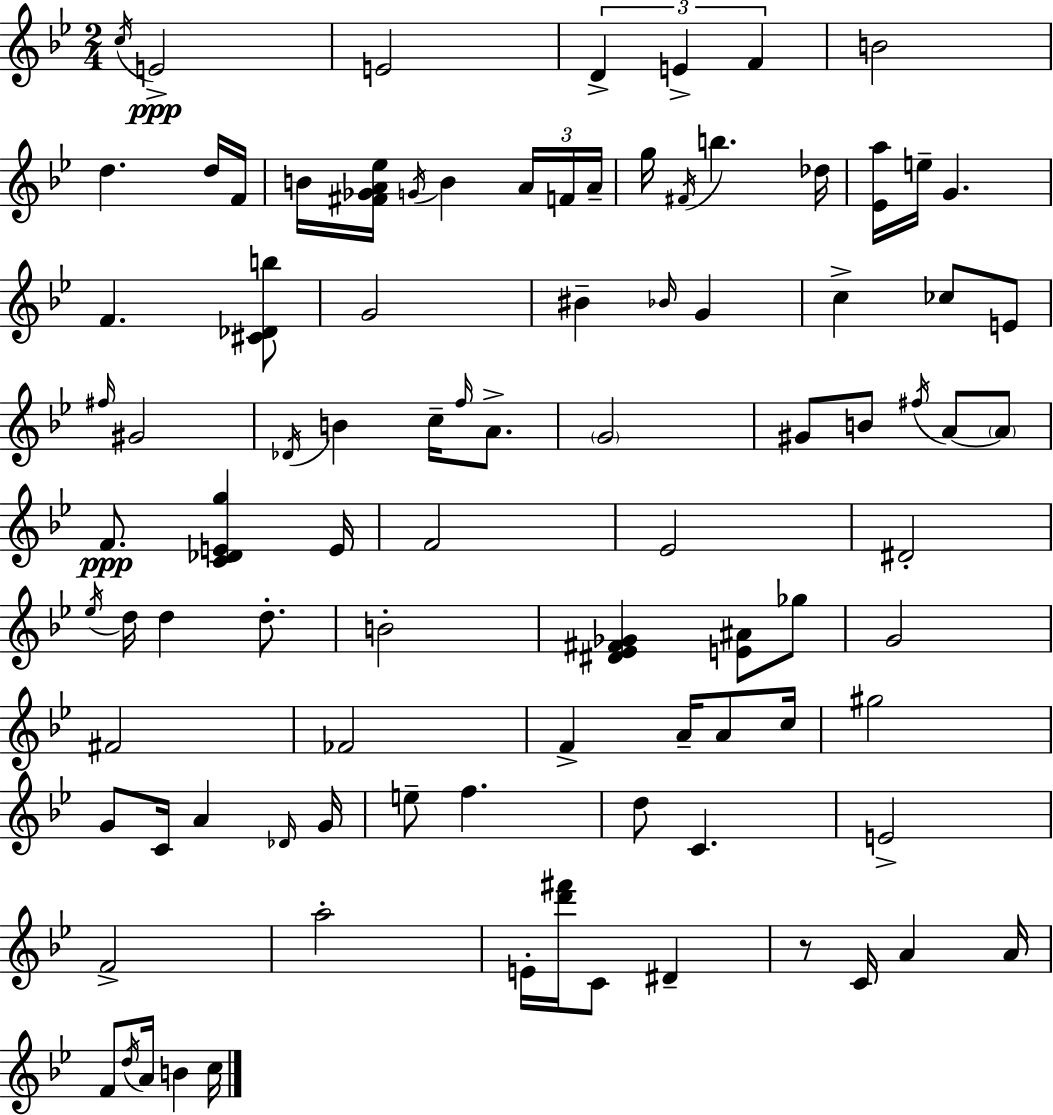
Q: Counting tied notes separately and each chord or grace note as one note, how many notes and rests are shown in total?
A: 93